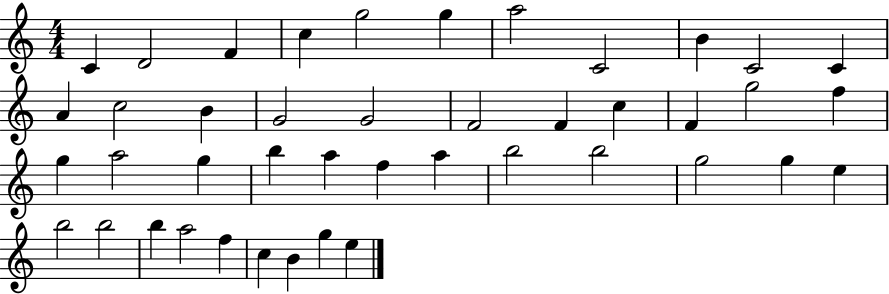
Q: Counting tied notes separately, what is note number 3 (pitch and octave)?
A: F4